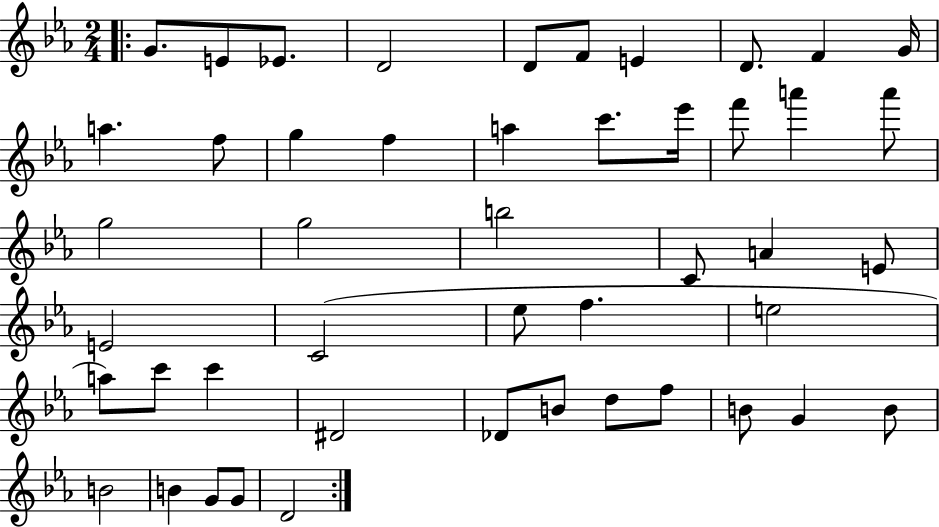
{
  \clef treble
  \numericTimeSignature
  \time 2/4
  \key ees \major
  \repeat volta 2 { \bar ".|:" g'8. e'8 ees'8. | d'2 | d'8 f'8 e'4 | d'8. f'4 g'16 | \break a''4. f''8 | g''4 f''4 | a''4 c'''8. ees'''16 | f'''8 a'''4 a'''8 | \break g''2 | g''2 | b''2 | c'8 a'4 e'8 | \break e'2 | c'2( | ees''8 f''4. | e''2 | \break a''8) c'''8 c'''4 | dis'2 | des'8 b'8 d''8 f''8 | b'8 g'4 b'8 | \break b'2 | b'4 g'8 g'8 | d'2 | }
}